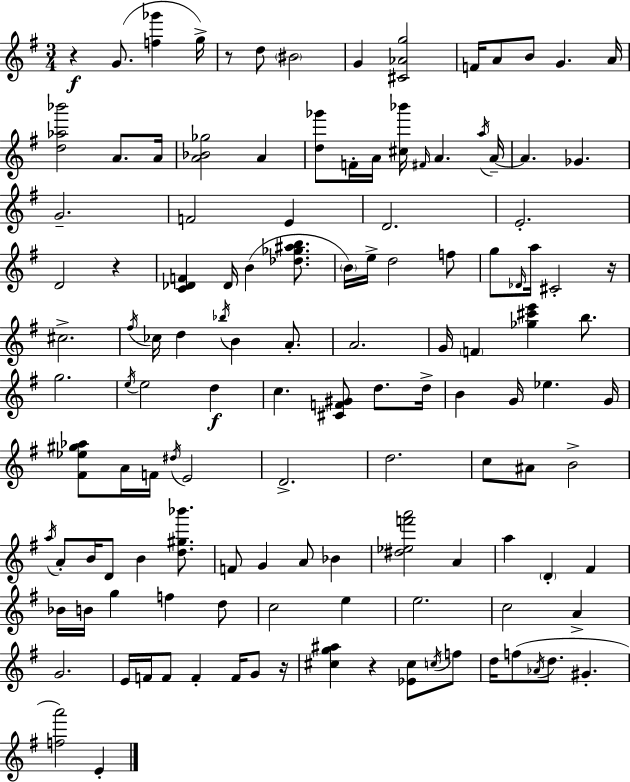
R/q G4/e. [F5,Gb6]/q G5/s R/e D5/e B#4/h G4/q [C#4,Ab4,G5]/h F4/s A4/e B4/e G4/q. A4/s [D5,Ab5,Bb6]/h A4/e. A4/s [A4,Bb4,Gb5]/h A4/q [D5,Gb6]/e F4/s A4/s [C#5,Bb6]/s {F#4/s} A4/q. {A5/s} A4/s A4/q. Gb4/q. G4/h. F4/h E4/q D4/h. E4/h. D4/h R/q [C4,Db4,F4]/q Db4/s B4/q [Db5,Gb5,A#5,B5]/e. B4/s E5/s D5/h F5/e G5/e {Db4/s} A5/s C#4/h R/s C#5/h. {F#5/s} Cb5/s D5/q {Bb5/s} B4/q A4/e. A4/h. G4/s F4/q [Gb5,C#6,E6]/q B5/e. G5/h. {E5/s} E5/h D5/q C5/q. [C#4,F4,G#4]/e D5/e. D5/s B4/q G4/s Eb5/q. G4/s [F#4,Eb5,G#5,Ab5]/e A4/s F4/s {D#5/s} E4/h D4/h. D5/h. C5/e A#4/e B4/h {A5/s} A4/e B4/s D4/e B4/q [D5,G#5,Bb6]/e. F4/e G4/q A4/e Bb4/q [D#5,Eb5,F6,A6]/h A4/q A5/q D4/q F#4/q Bb4/s B4/s G5/q F5/q D5/e C5/h E5/q E5/h. C5/h A4/q G4/h. E4/s F4/s F4/e F4/q F4/s G4/e R/s [C#5,G5,A#5]/q R/q [Eb4,C#5]/e {C5/s} F5/e D5/s F5/e {Ab4/s} D5/e. G#4/q. [F5,A6]/h E4/q